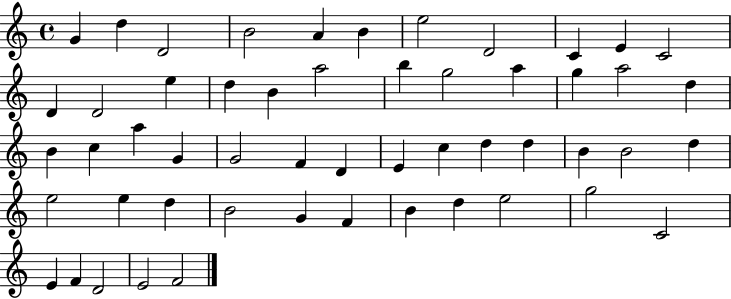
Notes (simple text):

G4/q D5/q D4/h B4/h A4/q B4/q E5/h D4/h C4/q E4/q C4/h D4/q D4/h E5/q D5/q B4/q A5/h B5/q G5/h A5/q G5/q A5/h D5/q B4/q C5/q A5/q G4/q G4/h F4/q D4/q E4/q C5/q D5/q D5/q B4/q B4/h D5/q E5/h E5/q D5/q B4/h G4/q F4/q B4/q D5/q E5/h G5/h C4/h E4/q F4/q D4/h E4/h F4/h